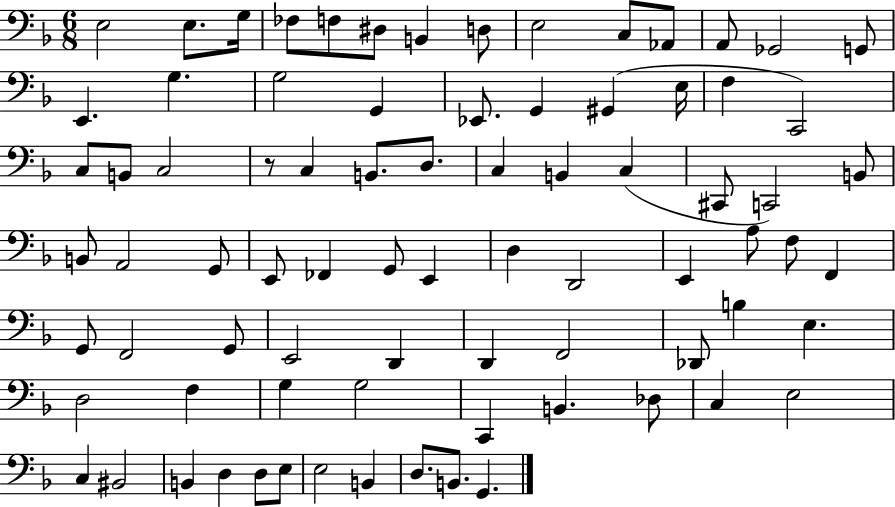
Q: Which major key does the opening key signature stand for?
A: F major